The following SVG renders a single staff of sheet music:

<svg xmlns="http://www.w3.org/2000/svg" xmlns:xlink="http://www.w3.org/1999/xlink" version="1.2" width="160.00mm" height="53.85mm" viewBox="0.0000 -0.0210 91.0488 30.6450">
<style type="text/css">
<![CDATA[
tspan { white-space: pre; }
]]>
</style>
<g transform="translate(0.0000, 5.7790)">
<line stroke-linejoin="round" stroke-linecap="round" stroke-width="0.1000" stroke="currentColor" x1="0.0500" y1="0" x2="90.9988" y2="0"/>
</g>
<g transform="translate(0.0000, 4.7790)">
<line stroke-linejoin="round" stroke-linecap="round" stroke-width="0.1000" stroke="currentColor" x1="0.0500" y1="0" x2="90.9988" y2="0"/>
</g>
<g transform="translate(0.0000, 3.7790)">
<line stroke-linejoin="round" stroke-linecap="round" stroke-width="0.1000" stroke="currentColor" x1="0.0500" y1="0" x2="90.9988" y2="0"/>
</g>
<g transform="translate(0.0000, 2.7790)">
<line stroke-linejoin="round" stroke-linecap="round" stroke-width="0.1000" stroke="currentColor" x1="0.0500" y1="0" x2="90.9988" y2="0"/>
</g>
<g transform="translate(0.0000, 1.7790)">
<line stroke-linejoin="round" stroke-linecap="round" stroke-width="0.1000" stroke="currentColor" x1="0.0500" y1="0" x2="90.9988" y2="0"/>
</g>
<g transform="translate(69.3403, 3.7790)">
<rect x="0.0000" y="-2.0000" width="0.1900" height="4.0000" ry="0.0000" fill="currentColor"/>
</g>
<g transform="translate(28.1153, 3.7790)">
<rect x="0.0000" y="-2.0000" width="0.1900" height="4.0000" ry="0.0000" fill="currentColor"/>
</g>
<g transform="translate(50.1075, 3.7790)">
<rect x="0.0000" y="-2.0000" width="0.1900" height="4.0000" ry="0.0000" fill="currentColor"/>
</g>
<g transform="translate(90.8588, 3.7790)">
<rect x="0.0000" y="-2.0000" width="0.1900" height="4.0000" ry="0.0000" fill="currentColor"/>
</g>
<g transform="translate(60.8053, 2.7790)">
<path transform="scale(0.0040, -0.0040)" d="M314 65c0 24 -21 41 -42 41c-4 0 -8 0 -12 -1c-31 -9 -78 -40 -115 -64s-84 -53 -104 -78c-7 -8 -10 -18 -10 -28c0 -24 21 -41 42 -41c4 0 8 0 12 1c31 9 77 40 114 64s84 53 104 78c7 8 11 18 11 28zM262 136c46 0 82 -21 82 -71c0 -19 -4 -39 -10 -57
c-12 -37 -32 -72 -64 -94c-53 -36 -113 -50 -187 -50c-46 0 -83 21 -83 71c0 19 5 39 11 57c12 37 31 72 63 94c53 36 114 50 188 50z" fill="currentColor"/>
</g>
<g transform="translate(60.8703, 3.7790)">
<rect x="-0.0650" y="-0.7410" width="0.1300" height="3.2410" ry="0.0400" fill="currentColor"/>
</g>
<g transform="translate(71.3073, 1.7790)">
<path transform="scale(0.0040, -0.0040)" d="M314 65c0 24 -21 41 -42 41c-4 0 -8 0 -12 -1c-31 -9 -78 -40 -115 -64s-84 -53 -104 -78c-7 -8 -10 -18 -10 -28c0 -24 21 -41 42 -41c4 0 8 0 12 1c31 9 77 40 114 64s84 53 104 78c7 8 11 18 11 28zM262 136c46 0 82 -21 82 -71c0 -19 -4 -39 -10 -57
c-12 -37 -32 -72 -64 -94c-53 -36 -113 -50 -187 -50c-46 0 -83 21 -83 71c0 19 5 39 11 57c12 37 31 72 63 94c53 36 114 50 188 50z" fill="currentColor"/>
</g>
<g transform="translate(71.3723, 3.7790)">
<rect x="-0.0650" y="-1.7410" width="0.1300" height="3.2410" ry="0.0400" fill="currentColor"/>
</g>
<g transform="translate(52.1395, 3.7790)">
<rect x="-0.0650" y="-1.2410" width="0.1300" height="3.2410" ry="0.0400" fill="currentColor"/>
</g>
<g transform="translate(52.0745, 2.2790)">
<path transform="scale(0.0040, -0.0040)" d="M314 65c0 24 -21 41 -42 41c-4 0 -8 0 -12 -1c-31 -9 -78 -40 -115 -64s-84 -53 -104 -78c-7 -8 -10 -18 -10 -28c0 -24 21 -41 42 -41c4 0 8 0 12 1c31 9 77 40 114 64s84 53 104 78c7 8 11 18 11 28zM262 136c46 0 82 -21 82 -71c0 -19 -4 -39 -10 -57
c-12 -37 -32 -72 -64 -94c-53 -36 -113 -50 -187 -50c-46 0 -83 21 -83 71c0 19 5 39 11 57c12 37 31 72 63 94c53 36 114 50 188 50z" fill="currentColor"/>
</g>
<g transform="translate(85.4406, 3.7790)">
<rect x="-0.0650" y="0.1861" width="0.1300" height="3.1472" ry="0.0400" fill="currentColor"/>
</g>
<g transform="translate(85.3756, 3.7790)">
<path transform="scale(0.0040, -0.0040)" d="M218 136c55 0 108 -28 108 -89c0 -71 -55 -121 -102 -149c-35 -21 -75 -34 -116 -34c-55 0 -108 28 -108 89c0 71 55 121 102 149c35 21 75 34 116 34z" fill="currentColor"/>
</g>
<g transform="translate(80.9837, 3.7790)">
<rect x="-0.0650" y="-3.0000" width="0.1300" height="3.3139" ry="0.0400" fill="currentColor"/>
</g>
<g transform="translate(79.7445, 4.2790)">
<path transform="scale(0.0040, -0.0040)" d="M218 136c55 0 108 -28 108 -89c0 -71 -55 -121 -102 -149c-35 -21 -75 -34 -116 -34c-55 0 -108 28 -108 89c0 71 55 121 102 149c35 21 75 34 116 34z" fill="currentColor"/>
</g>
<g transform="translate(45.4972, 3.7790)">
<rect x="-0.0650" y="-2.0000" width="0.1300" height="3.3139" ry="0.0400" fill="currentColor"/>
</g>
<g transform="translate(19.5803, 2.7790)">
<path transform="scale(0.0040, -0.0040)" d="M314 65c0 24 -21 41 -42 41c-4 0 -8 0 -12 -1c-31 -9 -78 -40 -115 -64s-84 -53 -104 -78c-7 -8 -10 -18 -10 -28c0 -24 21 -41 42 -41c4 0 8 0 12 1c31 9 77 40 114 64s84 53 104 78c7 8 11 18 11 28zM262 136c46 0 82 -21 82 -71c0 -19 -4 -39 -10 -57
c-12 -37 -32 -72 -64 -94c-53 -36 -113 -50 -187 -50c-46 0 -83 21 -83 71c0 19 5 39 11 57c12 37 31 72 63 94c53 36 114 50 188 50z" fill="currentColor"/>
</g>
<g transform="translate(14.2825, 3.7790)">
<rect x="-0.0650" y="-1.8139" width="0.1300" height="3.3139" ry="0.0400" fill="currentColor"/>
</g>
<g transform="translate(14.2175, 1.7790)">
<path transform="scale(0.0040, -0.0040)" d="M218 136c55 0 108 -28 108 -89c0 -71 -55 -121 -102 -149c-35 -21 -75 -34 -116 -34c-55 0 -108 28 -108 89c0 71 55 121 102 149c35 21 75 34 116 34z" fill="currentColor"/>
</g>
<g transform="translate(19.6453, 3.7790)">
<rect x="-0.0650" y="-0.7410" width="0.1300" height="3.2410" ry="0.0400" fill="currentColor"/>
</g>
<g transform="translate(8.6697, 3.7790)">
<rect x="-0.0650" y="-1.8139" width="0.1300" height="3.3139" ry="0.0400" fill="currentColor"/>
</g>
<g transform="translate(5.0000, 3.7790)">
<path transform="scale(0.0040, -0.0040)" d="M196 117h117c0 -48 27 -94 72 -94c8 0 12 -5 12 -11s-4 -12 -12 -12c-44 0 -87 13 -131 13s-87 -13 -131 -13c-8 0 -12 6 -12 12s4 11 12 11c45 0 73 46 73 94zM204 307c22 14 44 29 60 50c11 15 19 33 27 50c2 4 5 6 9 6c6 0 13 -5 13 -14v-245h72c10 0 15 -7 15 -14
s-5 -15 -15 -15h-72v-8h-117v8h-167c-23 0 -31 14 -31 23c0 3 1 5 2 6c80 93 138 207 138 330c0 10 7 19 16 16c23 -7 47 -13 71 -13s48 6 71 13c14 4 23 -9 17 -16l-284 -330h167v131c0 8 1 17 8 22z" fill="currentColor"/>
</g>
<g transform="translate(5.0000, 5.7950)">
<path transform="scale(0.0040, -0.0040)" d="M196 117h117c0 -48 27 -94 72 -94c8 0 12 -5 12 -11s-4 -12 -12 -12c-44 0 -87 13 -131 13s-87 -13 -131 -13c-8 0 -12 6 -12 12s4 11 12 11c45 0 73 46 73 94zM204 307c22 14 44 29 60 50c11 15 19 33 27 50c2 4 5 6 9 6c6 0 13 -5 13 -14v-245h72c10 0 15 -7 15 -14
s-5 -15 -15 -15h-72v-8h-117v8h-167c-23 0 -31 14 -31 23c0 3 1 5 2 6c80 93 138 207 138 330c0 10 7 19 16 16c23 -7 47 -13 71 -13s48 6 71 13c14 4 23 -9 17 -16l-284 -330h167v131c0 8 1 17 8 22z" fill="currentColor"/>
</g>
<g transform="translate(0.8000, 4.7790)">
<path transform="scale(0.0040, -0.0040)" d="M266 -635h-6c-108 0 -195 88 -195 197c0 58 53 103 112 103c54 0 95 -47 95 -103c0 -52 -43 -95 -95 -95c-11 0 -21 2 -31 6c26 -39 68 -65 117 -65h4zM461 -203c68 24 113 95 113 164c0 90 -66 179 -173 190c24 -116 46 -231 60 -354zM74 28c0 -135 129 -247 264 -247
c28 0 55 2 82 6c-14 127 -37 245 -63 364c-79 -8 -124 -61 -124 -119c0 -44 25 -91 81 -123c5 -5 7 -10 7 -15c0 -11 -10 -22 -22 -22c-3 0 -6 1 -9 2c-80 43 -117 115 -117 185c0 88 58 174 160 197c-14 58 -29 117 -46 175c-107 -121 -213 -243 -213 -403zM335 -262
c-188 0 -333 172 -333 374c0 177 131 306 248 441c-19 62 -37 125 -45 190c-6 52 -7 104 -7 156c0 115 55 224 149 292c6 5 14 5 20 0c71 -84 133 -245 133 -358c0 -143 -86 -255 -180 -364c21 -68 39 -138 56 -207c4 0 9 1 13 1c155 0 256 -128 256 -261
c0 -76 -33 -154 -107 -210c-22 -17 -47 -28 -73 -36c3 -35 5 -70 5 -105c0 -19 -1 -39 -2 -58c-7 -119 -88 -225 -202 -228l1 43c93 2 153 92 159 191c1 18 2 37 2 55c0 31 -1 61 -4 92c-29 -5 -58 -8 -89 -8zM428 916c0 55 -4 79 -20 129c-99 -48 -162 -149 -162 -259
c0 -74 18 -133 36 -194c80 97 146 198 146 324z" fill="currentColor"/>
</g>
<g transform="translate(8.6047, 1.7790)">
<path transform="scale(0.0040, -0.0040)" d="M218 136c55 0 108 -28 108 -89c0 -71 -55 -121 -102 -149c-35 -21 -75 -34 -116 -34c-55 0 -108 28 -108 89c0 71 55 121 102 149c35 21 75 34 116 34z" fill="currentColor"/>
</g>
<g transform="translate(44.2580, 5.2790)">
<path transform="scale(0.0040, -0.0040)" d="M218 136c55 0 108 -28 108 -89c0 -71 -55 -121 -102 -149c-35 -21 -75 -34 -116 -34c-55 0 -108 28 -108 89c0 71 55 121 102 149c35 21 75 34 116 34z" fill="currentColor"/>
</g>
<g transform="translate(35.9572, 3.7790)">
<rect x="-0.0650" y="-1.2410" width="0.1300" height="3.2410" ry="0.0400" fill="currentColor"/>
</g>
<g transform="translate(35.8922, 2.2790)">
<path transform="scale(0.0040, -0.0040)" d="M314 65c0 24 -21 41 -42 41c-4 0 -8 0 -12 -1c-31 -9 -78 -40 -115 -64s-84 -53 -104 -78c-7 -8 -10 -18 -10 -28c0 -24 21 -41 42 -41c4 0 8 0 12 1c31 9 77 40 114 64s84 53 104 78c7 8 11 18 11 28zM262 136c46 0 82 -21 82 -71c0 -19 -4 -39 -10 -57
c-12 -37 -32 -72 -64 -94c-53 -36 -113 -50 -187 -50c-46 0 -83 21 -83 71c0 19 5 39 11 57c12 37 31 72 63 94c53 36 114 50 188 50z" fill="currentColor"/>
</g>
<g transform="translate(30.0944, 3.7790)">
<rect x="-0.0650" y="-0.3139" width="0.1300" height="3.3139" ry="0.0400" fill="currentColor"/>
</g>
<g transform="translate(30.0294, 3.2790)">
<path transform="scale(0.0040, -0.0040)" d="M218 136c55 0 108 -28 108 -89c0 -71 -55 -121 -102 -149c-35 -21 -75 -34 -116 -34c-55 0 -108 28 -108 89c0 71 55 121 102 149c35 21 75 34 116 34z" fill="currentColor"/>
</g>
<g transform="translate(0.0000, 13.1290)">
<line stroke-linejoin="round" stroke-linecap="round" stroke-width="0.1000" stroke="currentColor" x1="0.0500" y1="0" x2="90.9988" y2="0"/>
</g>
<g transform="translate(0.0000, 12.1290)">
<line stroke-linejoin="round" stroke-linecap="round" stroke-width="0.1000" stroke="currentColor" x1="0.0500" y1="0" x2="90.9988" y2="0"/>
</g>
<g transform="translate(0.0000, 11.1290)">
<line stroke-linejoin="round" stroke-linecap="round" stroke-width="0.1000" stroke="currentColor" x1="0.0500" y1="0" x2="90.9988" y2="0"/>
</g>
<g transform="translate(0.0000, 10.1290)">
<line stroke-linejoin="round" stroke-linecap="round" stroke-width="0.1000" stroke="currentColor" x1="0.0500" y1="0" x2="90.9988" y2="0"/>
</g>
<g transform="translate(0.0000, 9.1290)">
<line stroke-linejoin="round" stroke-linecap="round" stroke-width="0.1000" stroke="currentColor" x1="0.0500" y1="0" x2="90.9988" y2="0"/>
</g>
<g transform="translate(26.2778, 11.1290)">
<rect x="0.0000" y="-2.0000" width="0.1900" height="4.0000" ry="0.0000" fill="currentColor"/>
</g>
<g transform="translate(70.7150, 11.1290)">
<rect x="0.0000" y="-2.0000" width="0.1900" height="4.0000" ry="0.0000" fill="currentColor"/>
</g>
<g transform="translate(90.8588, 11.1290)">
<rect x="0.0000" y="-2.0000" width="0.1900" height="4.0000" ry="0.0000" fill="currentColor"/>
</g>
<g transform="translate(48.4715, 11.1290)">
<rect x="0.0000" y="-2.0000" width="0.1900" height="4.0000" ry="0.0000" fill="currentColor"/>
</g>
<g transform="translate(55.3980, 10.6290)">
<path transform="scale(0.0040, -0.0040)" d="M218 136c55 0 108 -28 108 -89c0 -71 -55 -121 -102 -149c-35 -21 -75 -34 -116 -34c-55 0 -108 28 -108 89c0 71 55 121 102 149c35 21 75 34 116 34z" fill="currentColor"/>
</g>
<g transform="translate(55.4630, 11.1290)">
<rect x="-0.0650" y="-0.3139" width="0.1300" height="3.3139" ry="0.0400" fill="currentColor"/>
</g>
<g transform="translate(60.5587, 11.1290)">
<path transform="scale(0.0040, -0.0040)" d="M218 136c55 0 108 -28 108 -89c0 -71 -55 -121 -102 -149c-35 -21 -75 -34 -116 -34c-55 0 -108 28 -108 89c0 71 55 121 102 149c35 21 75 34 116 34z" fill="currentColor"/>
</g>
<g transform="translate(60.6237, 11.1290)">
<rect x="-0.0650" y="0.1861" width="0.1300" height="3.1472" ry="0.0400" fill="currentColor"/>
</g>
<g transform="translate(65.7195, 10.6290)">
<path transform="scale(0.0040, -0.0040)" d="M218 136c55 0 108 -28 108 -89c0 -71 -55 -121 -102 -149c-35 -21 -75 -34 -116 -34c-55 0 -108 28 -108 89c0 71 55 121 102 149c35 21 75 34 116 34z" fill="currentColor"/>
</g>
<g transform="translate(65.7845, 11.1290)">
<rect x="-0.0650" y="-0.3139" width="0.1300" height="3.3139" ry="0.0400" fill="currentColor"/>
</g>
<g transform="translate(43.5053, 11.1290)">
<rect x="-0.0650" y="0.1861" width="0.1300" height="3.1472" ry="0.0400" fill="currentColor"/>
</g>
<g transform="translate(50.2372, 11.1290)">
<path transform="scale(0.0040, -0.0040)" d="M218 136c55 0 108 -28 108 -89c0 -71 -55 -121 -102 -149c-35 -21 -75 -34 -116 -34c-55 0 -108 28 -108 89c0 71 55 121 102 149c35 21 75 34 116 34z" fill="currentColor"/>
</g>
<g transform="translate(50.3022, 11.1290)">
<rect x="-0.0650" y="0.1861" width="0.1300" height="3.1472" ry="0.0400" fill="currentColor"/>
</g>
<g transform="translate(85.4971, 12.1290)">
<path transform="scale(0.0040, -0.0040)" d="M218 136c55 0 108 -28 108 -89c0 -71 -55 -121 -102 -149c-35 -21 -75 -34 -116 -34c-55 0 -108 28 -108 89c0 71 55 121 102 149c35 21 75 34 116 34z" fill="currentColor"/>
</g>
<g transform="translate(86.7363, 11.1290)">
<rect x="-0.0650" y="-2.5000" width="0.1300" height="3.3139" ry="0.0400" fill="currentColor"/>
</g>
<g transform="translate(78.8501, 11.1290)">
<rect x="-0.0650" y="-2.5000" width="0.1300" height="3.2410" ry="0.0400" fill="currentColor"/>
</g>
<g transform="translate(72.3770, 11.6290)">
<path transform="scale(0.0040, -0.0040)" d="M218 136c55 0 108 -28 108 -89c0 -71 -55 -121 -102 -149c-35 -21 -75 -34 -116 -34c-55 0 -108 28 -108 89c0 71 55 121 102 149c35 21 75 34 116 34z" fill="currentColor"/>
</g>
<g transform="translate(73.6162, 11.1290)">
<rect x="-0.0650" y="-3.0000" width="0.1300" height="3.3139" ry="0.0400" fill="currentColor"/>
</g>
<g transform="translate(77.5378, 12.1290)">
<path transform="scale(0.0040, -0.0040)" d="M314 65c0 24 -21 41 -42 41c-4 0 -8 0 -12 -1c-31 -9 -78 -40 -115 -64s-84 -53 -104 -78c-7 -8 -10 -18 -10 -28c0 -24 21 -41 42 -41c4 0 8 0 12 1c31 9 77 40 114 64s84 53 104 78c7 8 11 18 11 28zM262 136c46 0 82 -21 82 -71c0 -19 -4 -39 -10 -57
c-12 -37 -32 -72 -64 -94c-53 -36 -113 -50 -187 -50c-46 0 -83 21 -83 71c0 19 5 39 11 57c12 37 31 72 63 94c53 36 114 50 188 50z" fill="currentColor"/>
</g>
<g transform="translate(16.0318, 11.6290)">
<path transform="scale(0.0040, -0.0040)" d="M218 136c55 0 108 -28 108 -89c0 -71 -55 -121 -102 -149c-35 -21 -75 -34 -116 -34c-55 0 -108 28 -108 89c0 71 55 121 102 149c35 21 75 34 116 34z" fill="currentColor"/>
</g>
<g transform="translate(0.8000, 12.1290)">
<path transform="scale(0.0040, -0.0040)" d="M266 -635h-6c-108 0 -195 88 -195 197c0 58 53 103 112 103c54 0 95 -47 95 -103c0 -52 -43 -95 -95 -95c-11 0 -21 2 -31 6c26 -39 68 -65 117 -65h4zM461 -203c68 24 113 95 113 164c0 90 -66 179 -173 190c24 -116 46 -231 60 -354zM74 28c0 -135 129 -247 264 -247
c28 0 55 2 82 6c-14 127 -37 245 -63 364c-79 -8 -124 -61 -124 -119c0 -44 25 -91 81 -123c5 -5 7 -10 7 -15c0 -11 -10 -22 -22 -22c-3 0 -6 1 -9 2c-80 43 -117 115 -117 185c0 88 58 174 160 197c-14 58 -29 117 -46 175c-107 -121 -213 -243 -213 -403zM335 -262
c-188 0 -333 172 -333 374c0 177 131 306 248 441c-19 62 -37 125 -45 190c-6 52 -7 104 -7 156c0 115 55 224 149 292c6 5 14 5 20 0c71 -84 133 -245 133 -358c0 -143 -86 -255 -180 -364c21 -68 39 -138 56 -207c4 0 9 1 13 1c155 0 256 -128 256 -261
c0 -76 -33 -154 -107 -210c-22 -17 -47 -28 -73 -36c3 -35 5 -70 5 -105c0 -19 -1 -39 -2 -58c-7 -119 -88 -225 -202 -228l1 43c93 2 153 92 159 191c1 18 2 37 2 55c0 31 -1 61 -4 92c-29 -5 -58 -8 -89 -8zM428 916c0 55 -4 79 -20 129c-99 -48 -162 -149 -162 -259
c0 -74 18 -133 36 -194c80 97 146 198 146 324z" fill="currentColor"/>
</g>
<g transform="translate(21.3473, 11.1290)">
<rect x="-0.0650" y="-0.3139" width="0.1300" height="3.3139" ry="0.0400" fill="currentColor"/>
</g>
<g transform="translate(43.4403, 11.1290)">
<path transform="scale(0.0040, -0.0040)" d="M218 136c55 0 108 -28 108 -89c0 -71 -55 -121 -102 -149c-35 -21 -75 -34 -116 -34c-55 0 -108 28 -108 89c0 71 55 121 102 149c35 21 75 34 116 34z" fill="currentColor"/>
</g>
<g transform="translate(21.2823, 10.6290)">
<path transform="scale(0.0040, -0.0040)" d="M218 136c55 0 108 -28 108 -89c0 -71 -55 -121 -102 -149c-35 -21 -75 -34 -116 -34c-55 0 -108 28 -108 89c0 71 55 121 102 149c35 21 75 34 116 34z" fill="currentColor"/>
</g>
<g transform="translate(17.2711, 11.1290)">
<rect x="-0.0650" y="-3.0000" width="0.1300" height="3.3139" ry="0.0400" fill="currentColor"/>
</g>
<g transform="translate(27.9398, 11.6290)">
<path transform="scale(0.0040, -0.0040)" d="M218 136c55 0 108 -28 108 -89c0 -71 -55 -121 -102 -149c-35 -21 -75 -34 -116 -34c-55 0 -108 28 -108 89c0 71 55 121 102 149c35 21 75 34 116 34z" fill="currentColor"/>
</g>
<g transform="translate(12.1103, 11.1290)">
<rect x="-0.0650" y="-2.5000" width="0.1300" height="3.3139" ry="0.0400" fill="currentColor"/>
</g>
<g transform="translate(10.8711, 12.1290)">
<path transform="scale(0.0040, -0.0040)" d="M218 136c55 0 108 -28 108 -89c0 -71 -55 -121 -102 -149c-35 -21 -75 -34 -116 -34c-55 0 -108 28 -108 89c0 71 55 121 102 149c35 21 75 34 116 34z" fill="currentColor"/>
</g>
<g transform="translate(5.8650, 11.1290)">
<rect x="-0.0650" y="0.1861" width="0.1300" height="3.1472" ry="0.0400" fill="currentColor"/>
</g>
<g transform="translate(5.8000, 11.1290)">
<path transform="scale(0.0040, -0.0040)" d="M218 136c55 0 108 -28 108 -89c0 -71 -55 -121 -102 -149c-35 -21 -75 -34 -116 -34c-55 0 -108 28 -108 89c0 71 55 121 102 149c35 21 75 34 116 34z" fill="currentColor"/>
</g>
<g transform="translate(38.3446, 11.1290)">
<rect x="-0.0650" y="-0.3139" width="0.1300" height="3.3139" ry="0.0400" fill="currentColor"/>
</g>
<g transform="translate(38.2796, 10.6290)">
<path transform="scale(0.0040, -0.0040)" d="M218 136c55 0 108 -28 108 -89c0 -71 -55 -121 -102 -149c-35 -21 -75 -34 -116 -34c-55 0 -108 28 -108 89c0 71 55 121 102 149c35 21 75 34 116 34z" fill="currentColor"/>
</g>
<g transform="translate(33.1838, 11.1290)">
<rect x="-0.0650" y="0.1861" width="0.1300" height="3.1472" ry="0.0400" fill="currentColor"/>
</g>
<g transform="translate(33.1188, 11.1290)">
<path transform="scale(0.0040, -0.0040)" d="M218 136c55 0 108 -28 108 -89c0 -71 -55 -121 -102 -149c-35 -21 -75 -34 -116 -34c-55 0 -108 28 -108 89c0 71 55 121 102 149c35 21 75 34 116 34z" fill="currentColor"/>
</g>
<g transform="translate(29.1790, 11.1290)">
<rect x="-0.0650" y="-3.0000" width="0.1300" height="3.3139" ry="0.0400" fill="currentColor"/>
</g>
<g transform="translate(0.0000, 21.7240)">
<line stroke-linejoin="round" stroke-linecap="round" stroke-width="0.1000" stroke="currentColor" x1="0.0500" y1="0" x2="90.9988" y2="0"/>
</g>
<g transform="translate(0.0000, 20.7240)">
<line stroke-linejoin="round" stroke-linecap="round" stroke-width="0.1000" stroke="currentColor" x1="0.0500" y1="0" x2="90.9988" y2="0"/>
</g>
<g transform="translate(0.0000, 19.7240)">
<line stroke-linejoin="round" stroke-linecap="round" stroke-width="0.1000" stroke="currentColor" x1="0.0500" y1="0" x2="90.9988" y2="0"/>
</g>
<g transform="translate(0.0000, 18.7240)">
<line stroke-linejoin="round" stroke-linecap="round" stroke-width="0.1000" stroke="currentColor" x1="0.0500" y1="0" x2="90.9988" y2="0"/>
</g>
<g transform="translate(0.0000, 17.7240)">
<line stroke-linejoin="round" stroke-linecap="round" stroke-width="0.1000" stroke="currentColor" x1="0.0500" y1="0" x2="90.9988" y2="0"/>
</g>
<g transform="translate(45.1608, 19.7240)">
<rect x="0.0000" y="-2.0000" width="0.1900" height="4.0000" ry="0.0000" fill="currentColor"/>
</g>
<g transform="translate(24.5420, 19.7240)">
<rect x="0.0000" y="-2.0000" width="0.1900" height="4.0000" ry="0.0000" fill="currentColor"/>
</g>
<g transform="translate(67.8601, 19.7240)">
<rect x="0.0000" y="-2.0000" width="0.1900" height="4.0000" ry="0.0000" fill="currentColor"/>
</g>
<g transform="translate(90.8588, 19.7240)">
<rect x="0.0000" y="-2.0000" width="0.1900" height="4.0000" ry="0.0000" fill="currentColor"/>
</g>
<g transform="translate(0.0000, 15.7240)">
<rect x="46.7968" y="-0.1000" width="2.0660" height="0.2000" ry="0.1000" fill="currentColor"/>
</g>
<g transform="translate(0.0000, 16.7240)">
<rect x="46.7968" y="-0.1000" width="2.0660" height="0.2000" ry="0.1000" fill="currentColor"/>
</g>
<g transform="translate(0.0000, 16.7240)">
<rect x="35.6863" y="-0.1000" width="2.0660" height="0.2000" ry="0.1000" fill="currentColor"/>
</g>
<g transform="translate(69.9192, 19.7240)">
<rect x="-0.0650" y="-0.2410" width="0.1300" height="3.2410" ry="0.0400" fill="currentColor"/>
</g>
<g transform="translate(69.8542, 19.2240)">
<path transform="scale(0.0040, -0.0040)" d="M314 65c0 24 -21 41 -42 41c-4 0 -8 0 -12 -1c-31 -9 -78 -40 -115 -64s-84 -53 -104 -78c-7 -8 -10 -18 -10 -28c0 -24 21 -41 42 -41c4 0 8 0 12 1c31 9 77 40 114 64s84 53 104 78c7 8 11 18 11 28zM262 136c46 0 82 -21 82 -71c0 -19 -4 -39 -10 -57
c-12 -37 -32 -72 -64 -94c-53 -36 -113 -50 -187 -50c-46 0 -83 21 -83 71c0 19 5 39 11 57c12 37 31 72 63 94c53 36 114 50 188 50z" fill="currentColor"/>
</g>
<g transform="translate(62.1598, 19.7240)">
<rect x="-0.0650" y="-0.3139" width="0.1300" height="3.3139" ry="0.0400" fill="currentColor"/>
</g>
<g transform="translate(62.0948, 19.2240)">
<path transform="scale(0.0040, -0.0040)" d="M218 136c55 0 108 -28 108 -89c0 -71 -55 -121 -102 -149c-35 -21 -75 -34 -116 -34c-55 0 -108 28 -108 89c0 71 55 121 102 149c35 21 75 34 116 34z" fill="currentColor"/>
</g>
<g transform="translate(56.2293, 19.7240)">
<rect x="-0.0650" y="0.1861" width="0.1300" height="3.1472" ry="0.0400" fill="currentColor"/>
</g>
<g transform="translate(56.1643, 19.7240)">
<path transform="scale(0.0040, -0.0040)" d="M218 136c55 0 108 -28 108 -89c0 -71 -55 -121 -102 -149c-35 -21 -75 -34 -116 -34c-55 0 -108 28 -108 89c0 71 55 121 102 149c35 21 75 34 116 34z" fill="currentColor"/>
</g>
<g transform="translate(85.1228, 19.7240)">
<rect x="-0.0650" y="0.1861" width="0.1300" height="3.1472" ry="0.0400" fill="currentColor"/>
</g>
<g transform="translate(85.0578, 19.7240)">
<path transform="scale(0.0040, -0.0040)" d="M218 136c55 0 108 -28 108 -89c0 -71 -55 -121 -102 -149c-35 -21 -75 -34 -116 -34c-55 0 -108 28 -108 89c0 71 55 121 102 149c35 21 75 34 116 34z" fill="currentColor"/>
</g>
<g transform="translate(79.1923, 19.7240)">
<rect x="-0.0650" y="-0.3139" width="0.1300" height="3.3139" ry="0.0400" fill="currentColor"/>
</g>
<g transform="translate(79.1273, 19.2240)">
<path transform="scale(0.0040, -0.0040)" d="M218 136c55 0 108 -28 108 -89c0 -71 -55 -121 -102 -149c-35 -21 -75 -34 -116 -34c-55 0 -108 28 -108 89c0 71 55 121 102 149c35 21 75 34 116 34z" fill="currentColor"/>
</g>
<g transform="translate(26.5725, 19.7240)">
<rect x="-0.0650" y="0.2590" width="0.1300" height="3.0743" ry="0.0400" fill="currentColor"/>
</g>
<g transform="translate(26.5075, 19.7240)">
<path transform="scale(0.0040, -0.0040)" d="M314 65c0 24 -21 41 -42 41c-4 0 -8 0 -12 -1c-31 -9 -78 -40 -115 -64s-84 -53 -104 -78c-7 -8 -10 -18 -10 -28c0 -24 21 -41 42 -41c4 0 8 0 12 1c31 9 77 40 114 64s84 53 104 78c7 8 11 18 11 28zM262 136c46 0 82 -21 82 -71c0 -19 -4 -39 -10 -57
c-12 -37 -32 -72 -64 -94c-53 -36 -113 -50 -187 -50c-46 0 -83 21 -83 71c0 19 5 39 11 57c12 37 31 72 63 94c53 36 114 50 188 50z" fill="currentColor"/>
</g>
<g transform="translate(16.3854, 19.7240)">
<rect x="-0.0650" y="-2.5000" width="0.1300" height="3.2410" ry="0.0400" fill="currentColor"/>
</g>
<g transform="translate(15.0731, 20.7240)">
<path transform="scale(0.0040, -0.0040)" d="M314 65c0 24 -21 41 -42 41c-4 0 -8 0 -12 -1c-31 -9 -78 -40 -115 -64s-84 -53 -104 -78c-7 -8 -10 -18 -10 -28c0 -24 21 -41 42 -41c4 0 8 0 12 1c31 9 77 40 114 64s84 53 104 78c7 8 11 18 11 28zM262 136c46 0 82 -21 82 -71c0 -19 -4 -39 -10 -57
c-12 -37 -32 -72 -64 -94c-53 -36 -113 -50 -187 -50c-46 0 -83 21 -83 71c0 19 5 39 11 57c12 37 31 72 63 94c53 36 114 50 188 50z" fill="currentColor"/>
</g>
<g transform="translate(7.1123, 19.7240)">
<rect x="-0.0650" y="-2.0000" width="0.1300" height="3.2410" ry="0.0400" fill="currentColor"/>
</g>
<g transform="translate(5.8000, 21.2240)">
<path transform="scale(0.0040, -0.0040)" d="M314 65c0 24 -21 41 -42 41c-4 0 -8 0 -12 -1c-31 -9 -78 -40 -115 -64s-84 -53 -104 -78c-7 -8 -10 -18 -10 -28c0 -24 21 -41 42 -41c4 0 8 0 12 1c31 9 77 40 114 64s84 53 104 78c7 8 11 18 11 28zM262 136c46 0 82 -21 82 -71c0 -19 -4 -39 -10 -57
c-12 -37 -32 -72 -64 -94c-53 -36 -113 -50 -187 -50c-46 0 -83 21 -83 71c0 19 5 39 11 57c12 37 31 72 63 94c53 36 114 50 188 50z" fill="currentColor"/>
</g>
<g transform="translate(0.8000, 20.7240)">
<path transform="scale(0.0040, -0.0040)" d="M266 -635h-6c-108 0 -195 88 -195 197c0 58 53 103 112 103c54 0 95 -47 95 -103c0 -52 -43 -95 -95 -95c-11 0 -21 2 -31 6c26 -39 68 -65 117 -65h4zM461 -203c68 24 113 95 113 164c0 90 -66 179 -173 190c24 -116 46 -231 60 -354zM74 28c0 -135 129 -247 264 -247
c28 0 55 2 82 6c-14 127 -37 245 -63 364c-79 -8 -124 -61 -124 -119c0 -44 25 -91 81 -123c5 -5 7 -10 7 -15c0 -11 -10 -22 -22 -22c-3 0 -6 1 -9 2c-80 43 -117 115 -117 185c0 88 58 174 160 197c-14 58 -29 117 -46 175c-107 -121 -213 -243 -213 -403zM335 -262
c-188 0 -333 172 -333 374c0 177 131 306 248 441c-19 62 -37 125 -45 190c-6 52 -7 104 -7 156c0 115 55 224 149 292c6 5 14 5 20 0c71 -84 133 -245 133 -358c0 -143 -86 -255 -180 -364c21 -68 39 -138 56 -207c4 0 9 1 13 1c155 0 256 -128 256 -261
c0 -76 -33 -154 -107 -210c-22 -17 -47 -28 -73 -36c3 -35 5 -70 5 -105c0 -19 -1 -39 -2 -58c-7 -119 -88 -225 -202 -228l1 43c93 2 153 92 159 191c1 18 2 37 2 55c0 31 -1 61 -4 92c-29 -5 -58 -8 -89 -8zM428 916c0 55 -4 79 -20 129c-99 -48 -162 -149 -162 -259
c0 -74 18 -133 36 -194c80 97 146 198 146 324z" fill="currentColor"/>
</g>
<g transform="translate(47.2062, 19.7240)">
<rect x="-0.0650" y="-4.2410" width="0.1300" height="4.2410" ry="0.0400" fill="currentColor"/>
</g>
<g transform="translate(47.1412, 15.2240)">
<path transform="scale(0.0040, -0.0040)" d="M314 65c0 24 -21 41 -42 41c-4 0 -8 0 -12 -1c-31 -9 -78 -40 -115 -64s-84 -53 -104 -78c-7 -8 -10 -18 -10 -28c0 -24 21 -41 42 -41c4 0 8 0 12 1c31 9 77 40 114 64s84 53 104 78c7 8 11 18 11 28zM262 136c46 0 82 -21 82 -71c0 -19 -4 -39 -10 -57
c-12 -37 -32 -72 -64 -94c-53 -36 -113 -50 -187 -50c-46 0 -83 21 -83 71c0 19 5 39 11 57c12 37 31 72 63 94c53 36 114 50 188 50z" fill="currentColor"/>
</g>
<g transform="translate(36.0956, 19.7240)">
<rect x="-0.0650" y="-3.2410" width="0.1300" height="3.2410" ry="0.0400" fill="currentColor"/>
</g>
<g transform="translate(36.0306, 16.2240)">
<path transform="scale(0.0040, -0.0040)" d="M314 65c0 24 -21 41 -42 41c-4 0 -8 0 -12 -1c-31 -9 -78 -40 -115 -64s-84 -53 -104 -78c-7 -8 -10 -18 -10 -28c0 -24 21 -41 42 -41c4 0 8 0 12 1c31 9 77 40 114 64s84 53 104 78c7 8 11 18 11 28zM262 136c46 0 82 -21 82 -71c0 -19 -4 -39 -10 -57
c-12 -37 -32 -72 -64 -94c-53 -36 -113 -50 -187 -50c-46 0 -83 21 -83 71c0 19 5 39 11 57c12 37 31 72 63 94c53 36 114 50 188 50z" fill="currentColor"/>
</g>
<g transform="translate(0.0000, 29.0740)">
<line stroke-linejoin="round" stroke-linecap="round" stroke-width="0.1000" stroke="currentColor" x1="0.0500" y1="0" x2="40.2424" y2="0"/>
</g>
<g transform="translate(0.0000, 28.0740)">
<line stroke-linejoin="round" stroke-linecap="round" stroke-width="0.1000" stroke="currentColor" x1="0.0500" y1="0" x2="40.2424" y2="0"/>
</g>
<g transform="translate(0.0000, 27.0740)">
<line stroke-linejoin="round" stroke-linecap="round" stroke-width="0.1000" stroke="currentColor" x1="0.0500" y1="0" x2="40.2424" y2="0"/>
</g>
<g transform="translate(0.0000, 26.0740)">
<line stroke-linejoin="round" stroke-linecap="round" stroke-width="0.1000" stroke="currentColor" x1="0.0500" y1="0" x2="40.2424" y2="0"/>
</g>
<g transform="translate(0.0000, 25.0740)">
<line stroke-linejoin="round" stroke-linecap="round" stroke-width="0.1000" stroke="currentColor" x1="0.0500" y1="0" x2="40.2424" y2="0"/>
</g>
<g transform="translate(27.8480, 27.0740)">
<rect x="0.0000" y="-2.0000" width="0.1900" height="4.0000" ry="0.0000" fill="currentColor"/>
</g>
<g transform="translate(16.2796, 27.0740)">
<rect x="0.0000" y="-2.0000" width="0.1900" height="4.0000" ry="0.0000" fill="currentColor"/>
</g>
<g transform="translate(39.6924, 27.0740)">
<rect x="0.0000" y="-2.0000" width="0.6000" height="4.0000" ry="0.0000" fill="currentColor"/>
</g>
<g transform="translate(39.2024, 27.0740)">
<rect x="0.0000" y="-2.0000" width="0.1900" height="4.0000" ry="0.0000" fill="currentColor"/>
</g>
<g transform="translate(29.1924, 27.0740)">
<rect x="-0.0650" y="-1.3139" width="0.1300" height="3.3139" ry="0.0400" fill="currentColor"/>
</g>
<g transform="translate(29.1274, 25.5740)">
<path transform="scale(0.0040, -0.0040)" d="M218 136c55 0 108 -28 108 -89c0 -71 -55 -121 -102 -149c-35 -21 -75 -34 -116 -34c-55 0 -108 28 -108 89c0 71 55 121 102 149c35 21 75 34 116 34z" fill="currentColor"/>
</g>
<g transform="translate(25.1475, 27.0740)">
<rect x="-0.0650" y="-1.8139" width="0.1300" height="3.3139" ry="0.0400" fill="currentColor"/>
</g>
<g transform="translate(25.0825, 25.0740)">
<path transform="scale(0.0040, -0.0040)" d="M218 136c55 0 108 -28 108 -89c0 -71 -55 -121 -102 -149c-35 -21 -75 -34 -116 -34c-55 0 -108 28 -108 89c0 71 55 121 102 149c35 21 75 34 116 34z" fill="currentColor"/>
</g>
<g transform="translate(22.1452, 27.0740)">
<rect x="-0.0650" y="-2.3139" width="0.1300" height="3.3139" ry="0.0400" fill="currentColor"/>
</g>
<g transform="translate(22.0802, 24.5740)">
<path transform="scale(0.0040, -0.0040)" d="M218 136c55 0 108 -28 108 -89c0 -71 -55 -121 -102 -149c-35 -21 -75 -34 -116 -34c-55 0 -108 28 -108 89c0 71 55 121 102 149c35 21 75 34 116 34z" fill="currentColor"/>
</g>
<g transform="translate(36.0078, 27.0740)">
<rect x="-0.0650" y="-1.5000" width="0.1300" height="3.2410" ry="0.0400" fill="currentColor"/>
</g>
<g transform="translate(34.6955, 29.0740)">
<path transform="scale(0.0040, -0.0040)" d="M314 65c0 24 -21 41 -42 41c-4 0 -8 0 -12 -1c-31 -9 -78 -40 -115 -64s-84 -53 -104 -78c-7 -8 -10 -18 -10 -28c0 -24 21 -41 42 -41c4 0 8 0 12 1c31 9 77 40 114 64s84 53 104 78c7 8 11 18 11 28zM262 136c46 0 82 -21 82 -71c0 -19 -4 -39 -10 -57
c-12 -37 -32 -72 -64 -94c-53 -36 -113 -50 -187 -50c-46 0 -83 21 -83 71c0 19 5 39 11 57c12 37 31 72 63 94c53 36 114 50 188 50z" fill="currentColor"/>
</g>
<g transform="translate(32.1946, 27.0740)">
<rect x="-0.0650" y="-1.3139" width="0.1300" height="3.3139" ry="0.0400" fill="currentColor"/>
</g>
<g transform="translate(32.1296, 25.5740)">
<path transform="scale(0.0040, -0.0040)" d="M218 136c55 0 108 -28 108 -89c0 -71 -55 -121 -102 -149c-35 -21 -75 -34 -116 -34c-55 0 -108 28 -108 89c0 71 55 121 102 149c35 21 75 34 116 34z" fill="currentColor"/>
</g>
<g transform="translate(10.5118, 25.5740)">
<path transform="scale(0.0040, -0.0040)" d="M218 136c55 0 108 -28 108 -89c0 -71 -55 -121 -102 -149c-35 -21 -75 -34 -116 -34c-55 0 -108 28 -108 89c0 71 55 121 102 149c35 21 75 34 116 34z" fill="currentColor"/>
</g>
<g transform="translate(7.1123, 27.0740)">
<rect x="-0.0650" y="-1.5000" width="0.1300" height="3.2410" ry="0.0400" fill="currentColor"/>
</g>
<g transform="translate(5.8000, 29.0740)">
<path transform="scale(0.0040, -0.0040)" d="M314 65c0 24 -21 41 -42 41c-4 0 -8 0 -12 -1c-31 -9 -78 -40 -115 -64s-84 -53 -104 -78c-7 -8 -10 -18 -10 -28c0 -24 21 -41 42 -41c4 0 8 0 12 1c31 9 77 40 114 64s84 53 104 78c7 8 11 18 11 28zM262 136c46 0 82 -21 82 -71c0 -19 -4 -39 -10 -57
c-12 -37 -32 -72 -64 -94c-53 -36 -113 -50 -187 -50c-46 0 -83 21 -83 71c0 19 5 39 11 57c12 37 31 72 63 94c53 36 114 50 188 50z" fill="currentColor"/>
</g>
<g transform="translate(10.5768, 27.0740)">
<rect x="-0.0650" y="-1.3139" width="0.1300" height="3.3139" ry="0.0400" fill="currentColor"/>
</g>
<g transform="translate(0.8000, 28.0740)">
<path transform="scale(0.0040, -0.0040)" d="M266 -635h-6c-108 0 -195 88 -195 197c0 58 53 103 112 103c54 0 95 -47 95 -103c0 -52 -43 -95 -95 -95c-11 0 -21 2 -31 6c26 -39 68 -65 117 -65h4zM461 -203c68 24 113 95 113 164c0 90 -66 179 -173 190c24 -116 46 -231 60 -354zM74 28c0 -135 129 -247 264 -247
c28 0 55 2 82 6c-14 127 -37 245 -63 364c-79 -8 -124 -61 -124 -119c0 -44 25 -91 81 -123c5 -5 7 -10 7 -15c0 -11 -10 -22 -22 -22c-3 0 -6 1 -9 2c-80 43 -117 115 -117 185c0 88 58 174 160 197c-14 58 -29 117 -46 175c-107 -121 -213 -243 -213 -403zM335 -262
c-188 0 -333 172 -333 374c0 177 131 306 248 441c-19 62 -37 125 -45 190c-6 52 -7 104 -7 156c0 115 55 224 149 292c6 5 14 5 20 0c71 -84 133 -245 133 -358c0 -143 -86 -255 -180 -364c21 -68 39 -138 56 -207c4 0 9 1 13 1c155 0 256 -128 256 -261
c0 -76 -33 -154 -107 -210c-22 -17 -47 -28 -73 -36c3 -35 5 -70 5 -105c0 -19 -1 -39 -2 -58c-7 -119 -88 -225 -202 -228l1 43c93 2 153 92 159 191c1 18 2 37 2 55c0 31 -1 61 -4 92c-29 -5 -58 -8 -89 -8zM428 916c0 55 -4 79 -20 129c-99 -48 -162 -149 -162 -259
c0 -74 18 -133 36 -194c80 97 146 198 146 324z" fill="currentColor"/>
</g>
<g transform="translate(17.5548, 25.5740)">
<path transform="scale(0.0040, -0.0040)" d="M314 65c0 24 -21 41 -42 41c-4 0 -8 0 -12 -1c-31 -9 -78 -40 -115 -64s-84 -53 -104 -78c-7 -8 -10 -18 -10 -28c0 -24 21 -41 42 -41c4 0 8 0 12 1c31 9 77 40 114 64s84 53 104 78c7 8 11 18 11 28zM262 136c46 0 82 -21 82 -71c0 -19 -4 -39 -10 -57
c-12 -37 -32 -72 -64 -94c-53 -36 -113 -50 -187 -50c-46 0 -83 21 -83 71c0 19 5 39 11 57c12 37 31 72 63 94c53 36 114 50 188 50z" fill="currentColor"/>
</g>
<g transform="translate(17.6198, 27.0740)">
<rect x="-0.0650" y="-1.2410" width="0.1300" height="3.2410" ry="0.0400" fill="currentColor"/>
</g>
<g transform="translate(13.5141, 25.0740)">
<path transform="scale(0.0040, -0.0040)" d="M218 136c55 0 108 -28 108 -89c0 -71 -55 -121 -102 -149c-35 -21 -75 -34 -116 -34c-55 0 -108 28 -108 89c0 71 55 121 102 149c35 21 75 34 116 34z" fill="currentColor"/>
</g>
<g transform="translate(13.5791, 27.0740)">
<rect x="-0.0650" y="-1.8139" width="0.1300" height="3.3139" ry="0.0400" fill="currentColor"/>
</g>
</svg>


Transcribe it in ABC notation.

X:1
T:
M:4/4
L:1/8
K:C
f2 f2 d4 | c2 e4 F2 | e4 d4 | f4 A2 B2 |
B2 G2 A2 c2 | A2 B2 c2 B2 | B2 c2 B2 c2 | A2 G4 G2 |
F4 G4 | B4 b4 | d'4 B2 c2 | c4 c2 B2 |
E4 e2 f2 | e4 g2 f2 | e2 e2 E4 |]